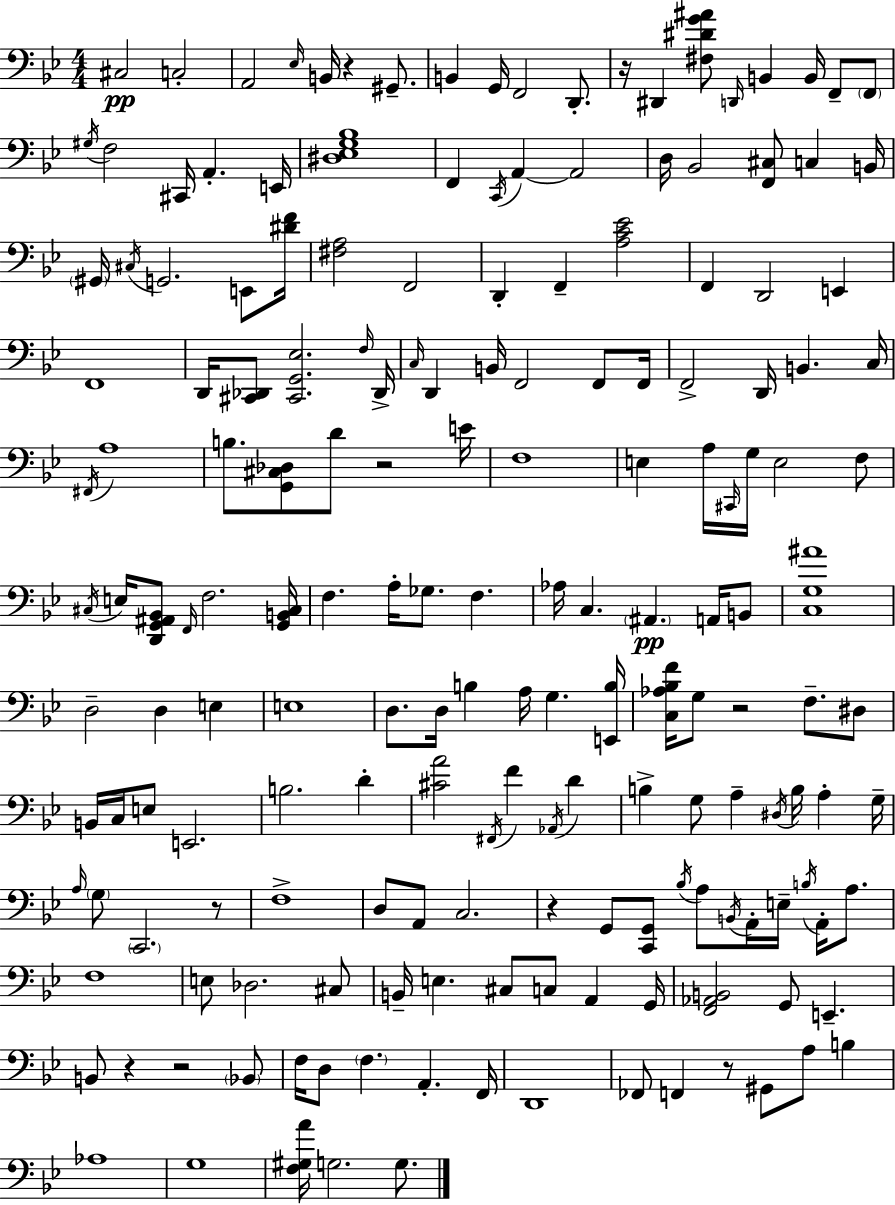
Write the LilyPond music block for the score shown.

{
  \clef bass
  \numericTimeSignature
  \time 4/4
  \key g \minor
  cis2\pp c2-. | a,2 \grace { ees16 } b,16 r4 gis,8.-- | b,4 g,16 f,2 d,8.-. | r16 dis,4 <fis dis' g' ais'>8 \grace { d,16 } b,4 b,16 f,8-- \parenthesize f,8 | \break \acciaccatura { gis16 } f2 cis,16 a,4.-. e,16 | <dis ees g bes>1 | f,4 \acciaccatura { c,16 } a,4~ a,2 | d16 bes,2 <f, cis>8 c4 b,16 | \break \parenthesize gis,16 \acciaccatura { cis16 } g,2. e,8 <dis' f'>16 | <fis a>2 f,2 | d,4-. f,4-- <a c' ees'>2 | f,4 d,2 e,4 | \break f,1 | d,16 <cis, des,>8 <cis, g, ees>2. \grace { f16 } des,16-> | \grace { c16 } d,4 b,16 f,2 f,8 f,16 | f,2-> d,16 b,4. c16 | \break \acciaccatura { fis,16 } a1 | b8. <g, cis des>8 d'8 r2 e'16 | f1 | e4 a16 \grace { cis,16 } g16 e2 f8 | \break \acciaccatura { cis16 } e16 <d, g, ais, bes,>8 \grace { f,16 } f2. <g, b, cis>16 | f4. a16-. ges8. f4. | aes16 c4. \parenthesize ais,4.\pp a,16 b,8 | <c g ais'>1 | \break d2-- d4 e4 | e1 | d8. d16 b4 a16 g4. <e, b>16 | <c aes bes f'>16 g8 r2 f8.-- dis8 | \break b,16 c16 e8 e,2. | b2. d'4-. | <cis' a'>2 \acciaccatura { fis,16 } f'4 \acciaccatura { aes,16 } d'4 | b4-> g8 a4-- \acciaccatura { dis16 } b16 a4-. g16-- | \break \grace { a16 } \parenthesize g8 \parenthesize c,2. r8 | f1-> | d8 a,8 c2. | r4 g,8 <c, g,>8 \acciaccatura { bes16 } a8 \acciaccatura { b,16 } a,16-. e16-- \acciaccatura { b16 } a,16-. a8. | \break f1 | e8 des2. cis8 | b,16-- e4. cis8 c8 a,4 g,16 | <f, aes, b,>2 g,8 e,4.-- | \break b,8 r4 r2 \parenthesize bes,8 | f16 d8 \parenthesize f4. a,4.-. f,16 | d,1 | fes,8 f,4 r8 gis,8 a8 b4 | \break aes1 | g1 | <f gis a'>16 g2. g8. | \bar "|."
}